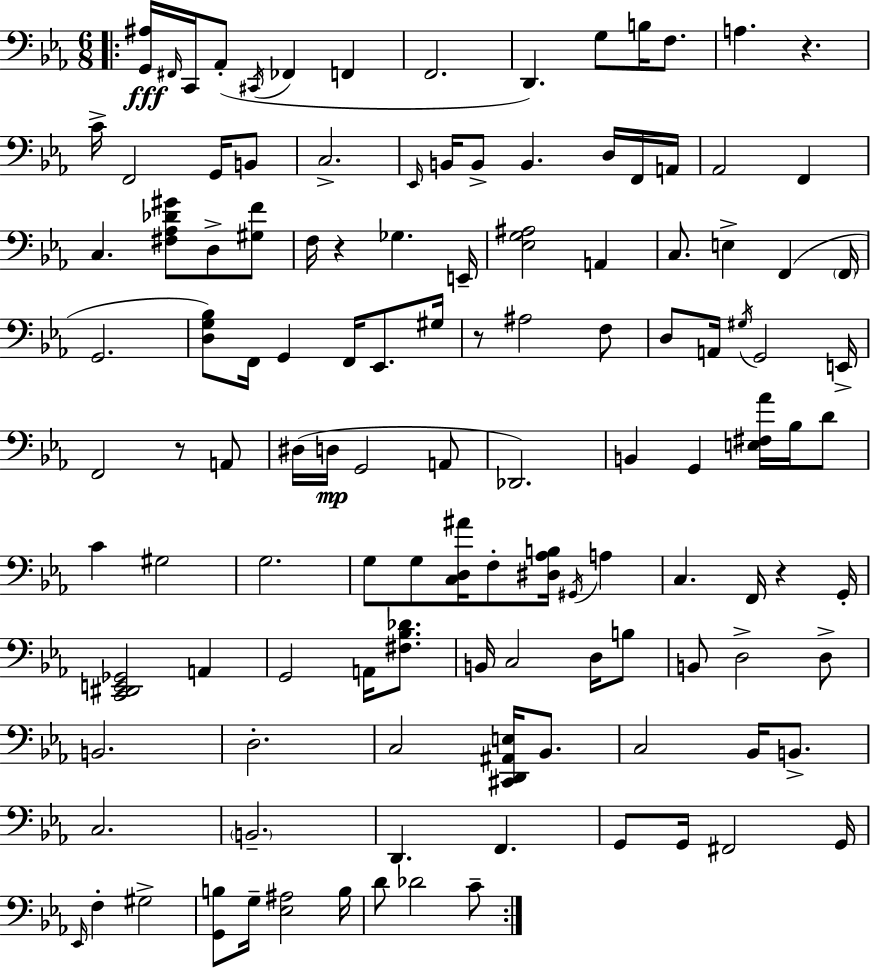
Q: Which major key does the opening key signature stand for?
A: Eb major